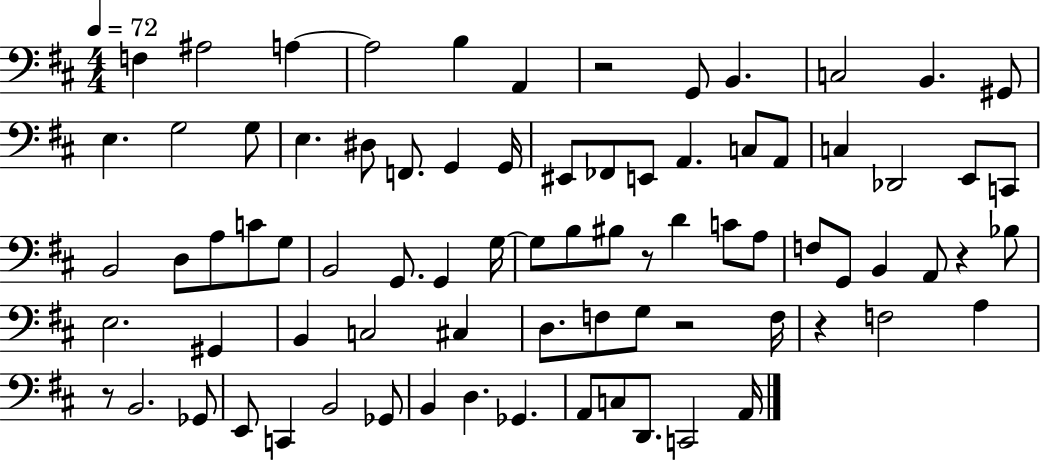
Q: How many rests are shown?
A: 6